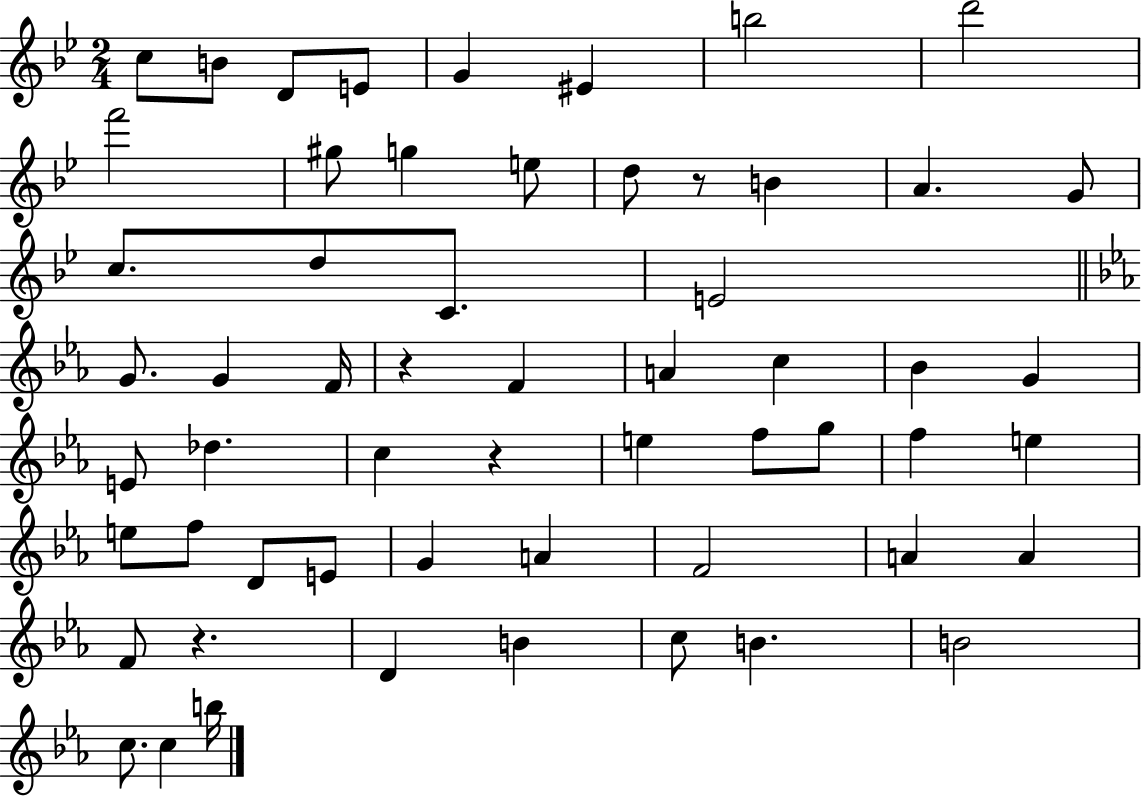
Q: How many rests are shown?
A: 4